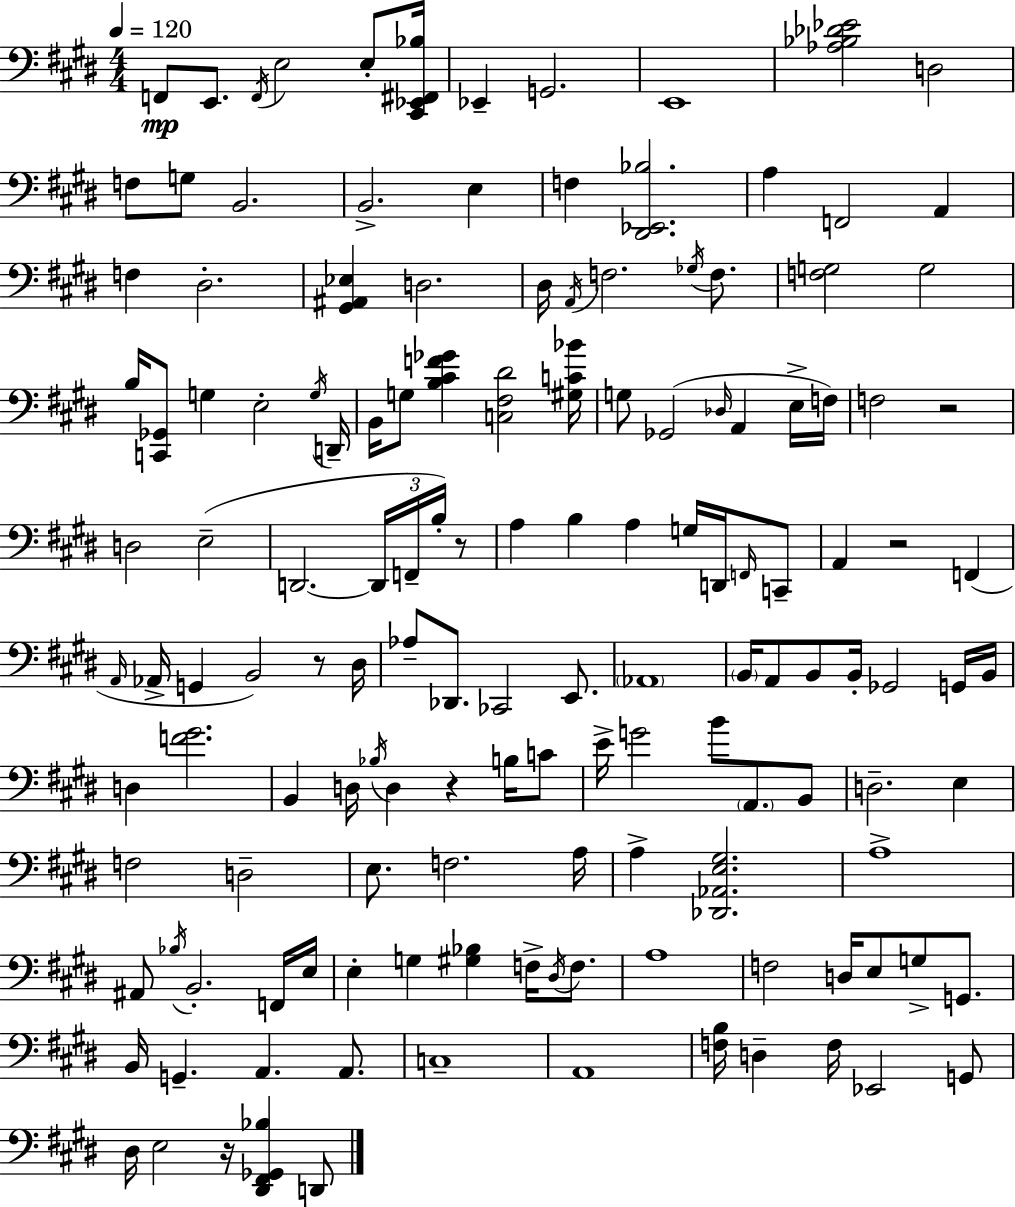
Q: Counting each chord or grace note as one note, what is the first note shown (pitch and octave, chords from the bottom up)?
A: F2